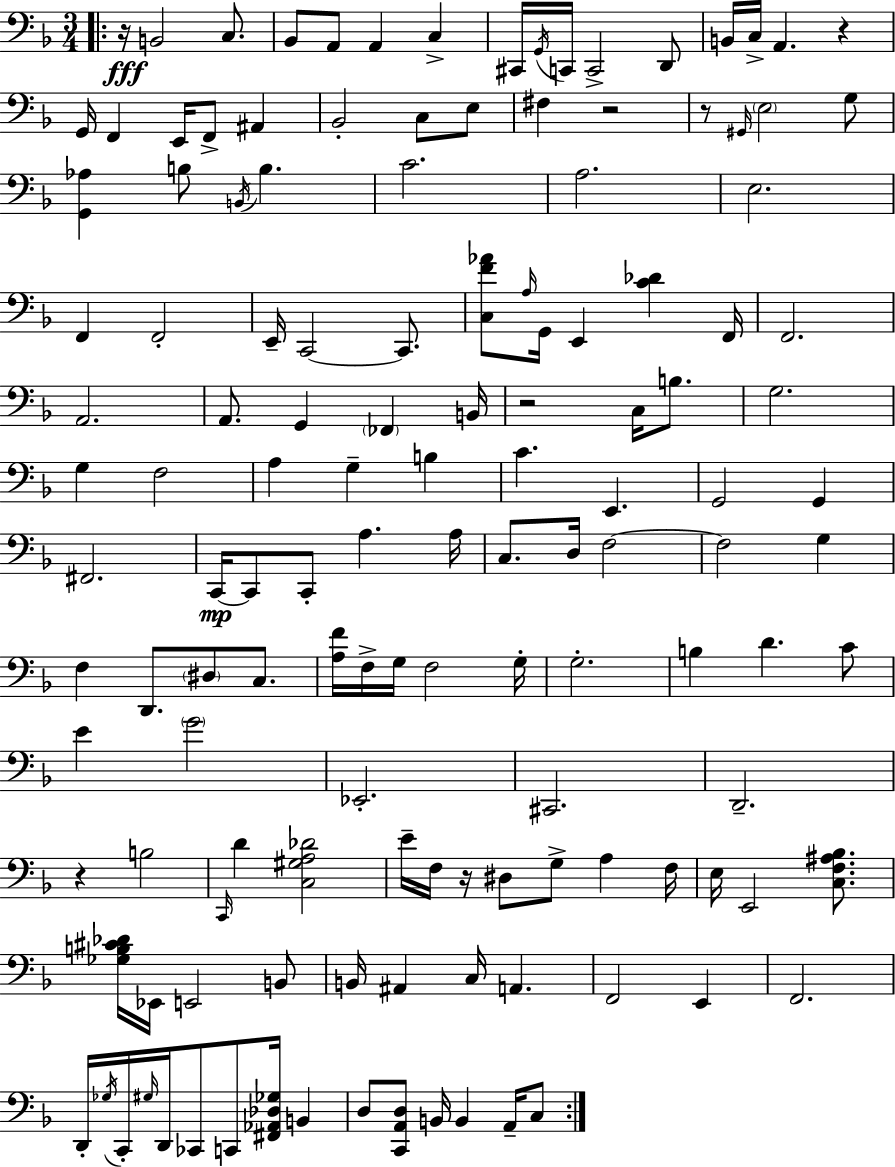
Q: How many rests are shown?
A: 7